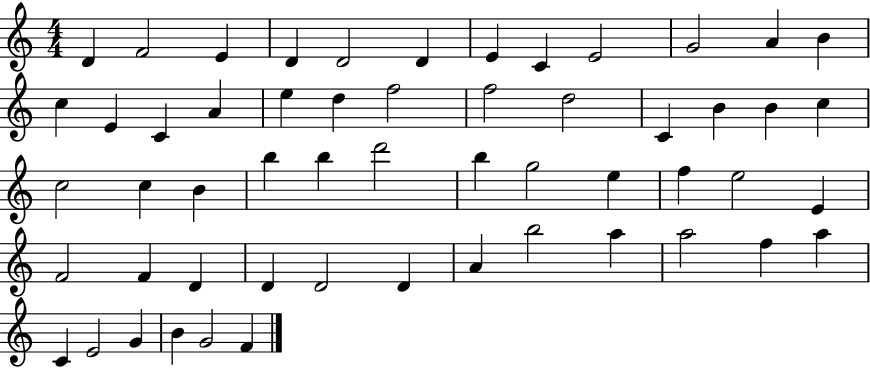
D4/q F4/h E4/q D4/q D4/h D4/q E4/q C4/q E4/h G4/h A4/q B4/q C5/q E4/q C4/q A4/q E5/q D5/q F5/h F5/h D5/h C4/q B4/q B4/q C5/q C5/h C5/q B4/q B5/q B5/q D6/h B5/q G5/h E5/q F5/q E5/h E4/q F4/h F4/q D4/q D4/q D4/h D4/q A4/q B5/h A5/q A5/h F5/q A5/q C4/q E4/h G4/q B4/q G4/h F4/q